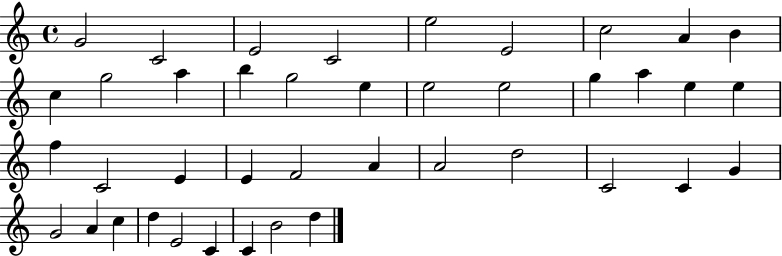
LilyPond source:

{
  \clef treble
  \time 4/4
  \defaultTimeSignature
  \key c \major
  g'2 c'2 | e'2 c'2 | e''2 e'2 | c''2 a'4 b'4 | \break c''4 g''2 a''4 | b''4 g''2 e''4 | e''2 e''2 | g''4 a''4 e''4 e''4 | \break f''4 c'2 e'4 | e'4 f'2 a'4 | a'2 d''2 | c'2 c'4 g'4 | \break g'2 a'4 c''4 | d''4 e'2 c'4 | c'4 b'2 d''4 | \bar "|."
}